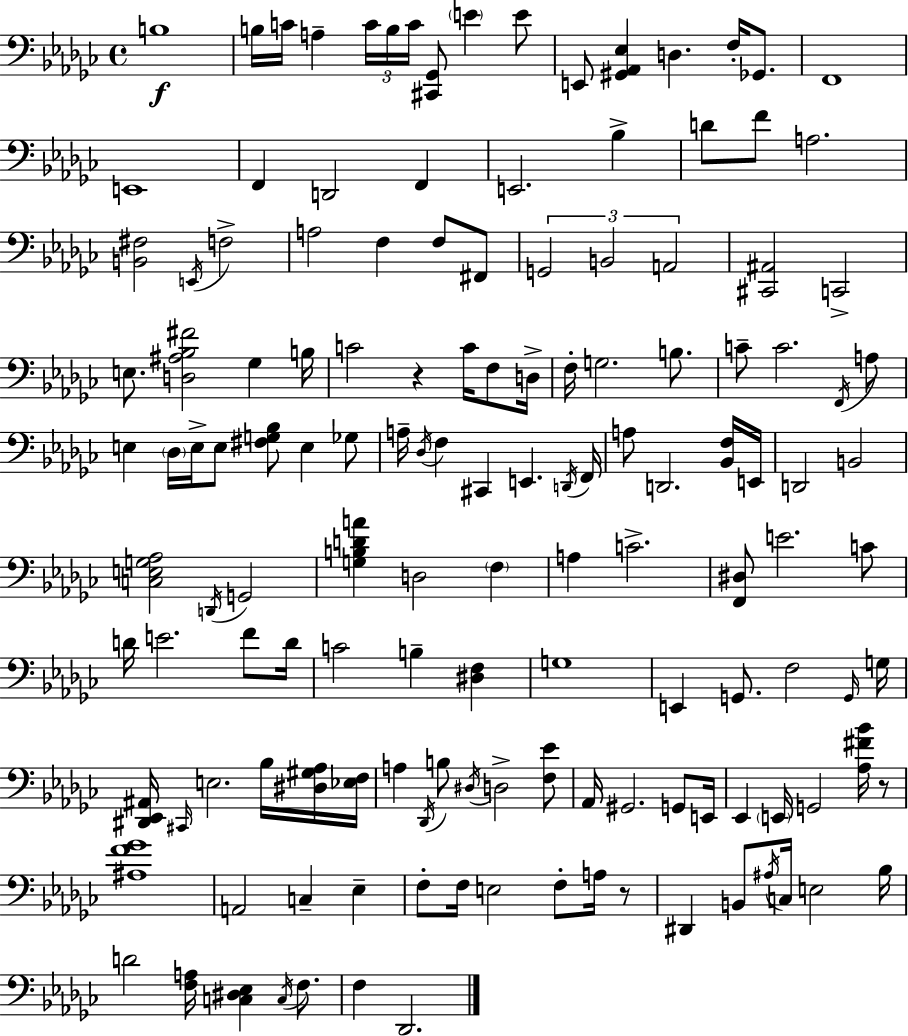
X:1
T:
M:C
L:1/8
K:Ebm clef=bass
!f!=B,8 | =B,/2 =C/2 !tenuto!=A,2 (3=C/2 =B,/2 =C/2 [^C,,G,,] =E2 =E | =E,, [^G,,A,,_E,]2 =D,3 .F,/2 _G,,3/2 | F,,8 |
=E,,8 | F,,2 =D,,4 F,,2 | =E,,6 !accent!B,2 | =D F =A,6 |
[=B,,^F,]4 {/=E,,/2} !accent!=F,4 | =A,4 F,2 F, ^F,, | (3=G,,4 =B,,4 =A,,4 | [^C,,^A,,]4 !accent!=C,,4 |
=E,3/2 [=D,^A,B,^F]4 G,2 =B,/2 | =C4 z2 =C/2 F, !accent!=D,/2 | .F,/2 =G,6 =B,3/2 | !tenuto!=C =C6 {/F,,/2} =A, |
=E,2 D,/2 !accent!=E,/2 =E, [^F,=G,B,] =E,2 _G, | !tenuto!=A,/2 {/D,/2} F,2 ^C,,2 =E,,3 {/=D,,/2} F,,/2 | =A, =D,,6 [B,,F,]/2 =E,,/2 | =D,,4 =B,,4 |
[=C,=E,=G,A,]4 {/=D,,/2} =G,,4 | [=G,=B,=D=A]2 =D,4 F,2 | =A,2 !accent!=C6 | [F,,^D,] =E6 =C |
=D/2 =E6 F =D/2 | =C4 !tenuto!=B,2 [^D,F,]2 | =G,8 | =E,,2 =G,,3/2 F,4 {=G,,/2} =G,/2 |
[^D,,E,,^A,,]/2 {^C,,/2} =E,6 B,/2 [^D,^G,_A,]/2 [_E,F,]/2 | =A,2 {/D,,/2} =B, {/^D,/2} !accent!=D,4 [F,E] | A,,/2 ^G,,6 =G,, =E,,/2 | E,,2 =E,,/2 =G,,4 [A,^FB]/2 z |
[^A,FG]8 | =A,,4 !tenuto!=C,2 !tenuto!E,2 | .F, F,/2 =E,4 .F, =A,/2 z | ^D,,2 =B,, {/^A,/2} =C,/2 =E,4 _B,/2 |
=D4 [F,=A,]/2 [=C,^D,E,]2 {/=C,/2} F,3/2 | F,2 D,,6 |]